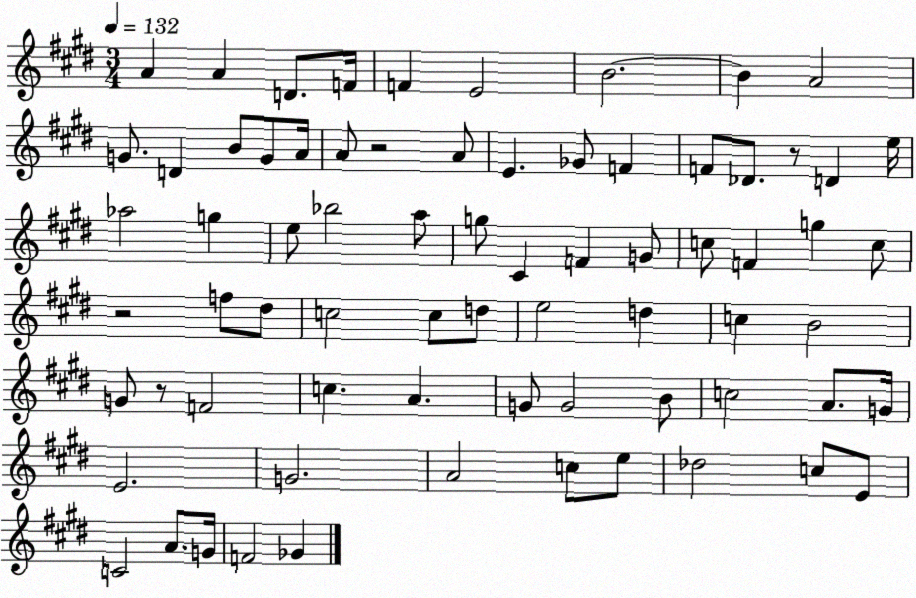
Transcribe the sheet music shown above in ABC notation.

X:1
T:
M:3/4
L:1/8
Q:1/4=132
K:E
A2 A2 =D3/2 =F/2 | =F2 E4 | B6- | B2 A4 |
=G3/2 =D2 B =G A/2 | A z4 A | E3 _G =F2 | =F _D3/2 z =D2 e/2 |
_a4 =g2 | e _b4 a | =g C2 =F2 =G | =c =F2 =g2 =c |
z4 =f d | =c4 =c =d | e4 =d2 | =c2 B4 |
=G z =F4 | =c3 A3 | =G =G4 B | =c4 A3/2 =G/2 |
E6 | =G6 | A4 =c e | _d4 =c E |
=C4 A3/2 =G/2 | =F4 _G2 |]